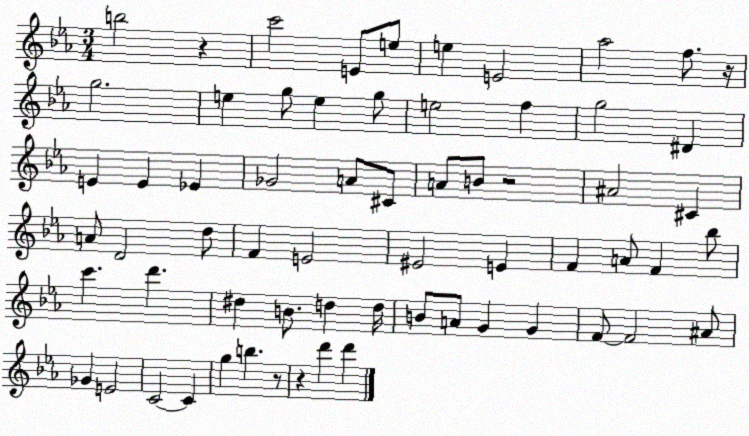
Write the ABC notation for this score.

X:1
T:
M:3/4
L:1/8
K:Eb
=b4 z2 | c'4 =E =e | =e2 =E4 | a4 f3/2 z/2 |
g6 | =e2 g =e2 g | =e4 f2 | g4 ^D2 |
=E2 =E2 _E2 | _G4 =A ^C | =A =B z4 | ^A4 ^C2 |
=A D4 d | F2 =E4 | ^E4 =E2 | F2 =A F2 b |
c'3 d'3 | ^d2 =B3/2 =d2 =d/2 | =B =A G2 G2 | F- F4 ^A |
_G2 =E4 | C4- C2 | g2 =b3 z | z2 d'2 d'2 |]